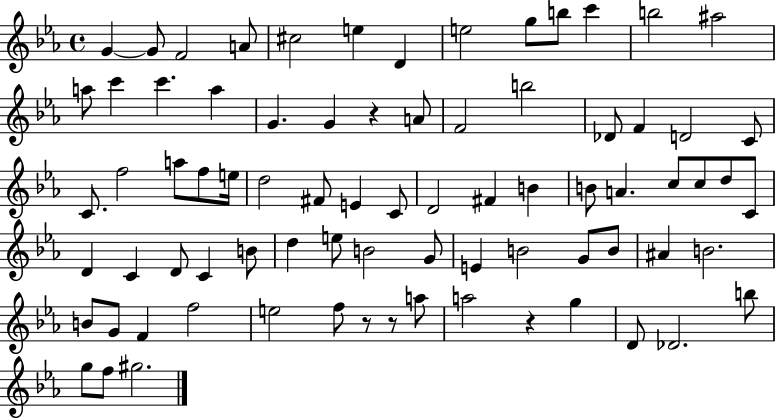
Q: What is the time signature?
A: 4/4